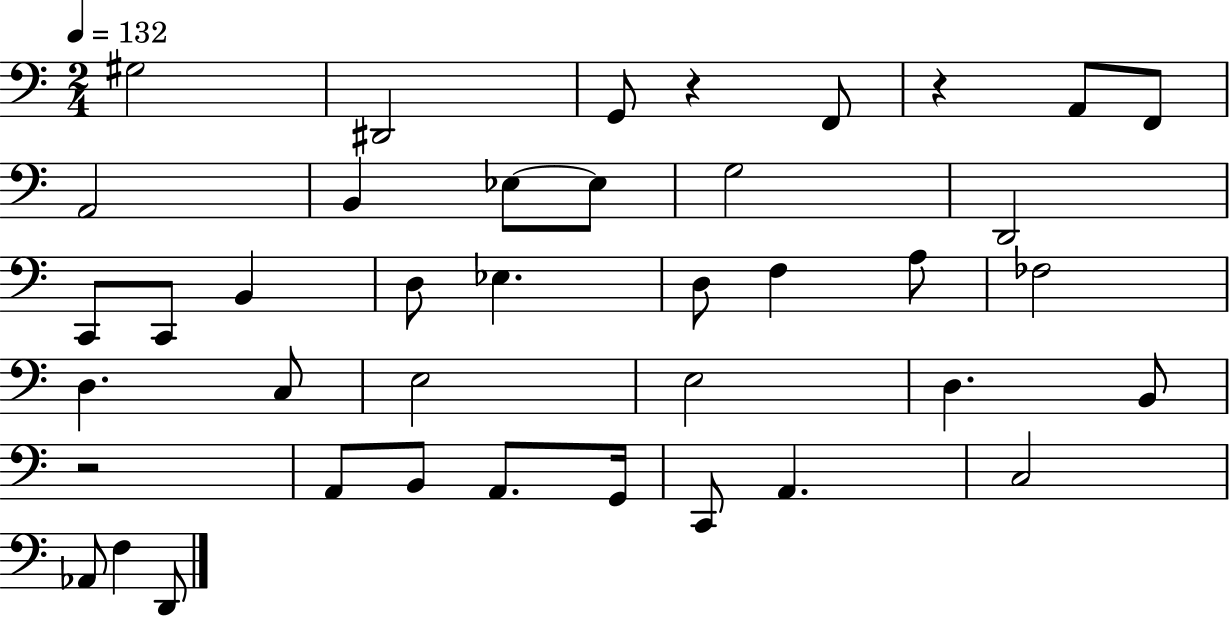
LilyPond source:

{
  \clef bass
  \numericTimeSignature
  \time 2/4
  \key c \major
  \tempo 4 = 132
  gis2 | dis,2 | g,8 r4 f,8 | r4 a,8 f,8 | \break a,2 | b,4 ees8~ ees8 | g2 | d,2 | \break c,8 c,8 b,4 | d8 ees4. | d8 f4 a8 | fes2 | \break d4. c8 | e2 | e2 | d4. b,8 | \break r2 | a,8 b,8 a,8. g,16 | c,8 a,4. | c2 | \break aes,8 f4 d,8 | \bar "|."
}